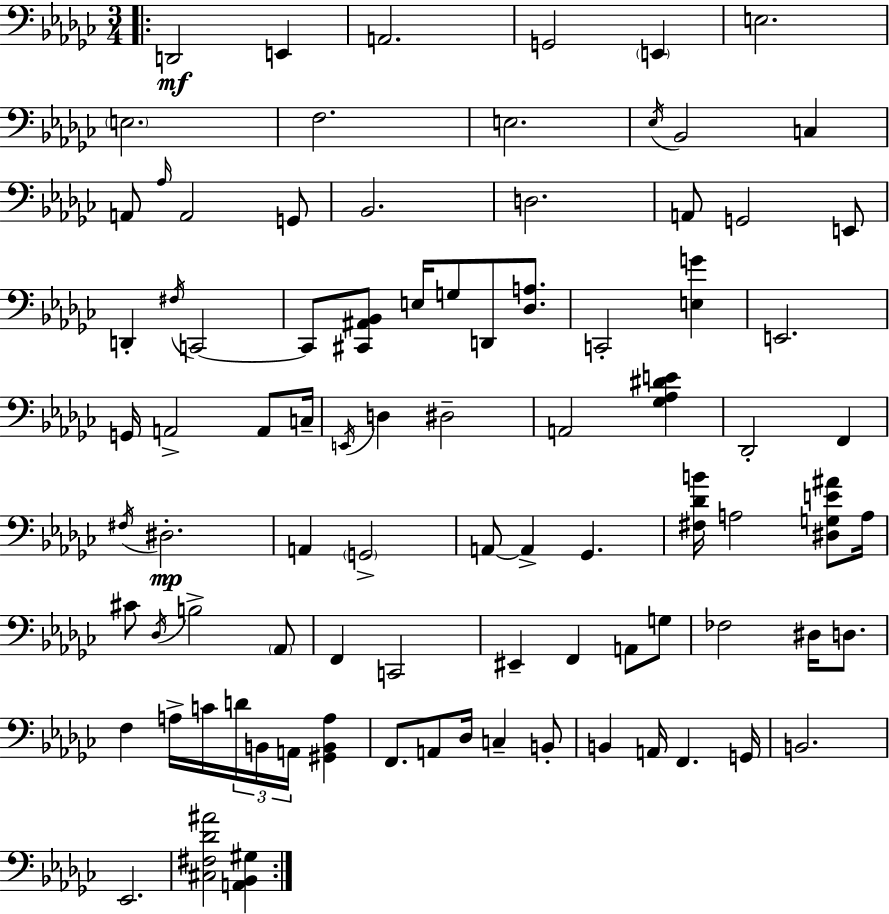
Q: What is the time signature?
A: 3/4